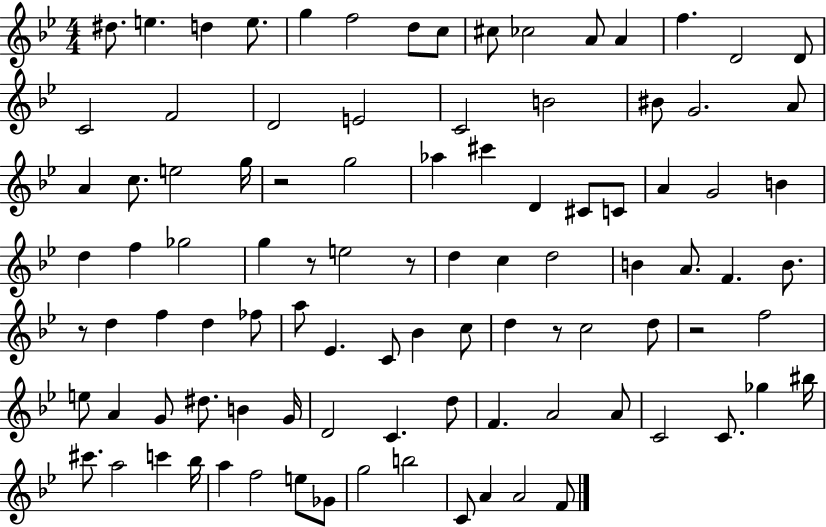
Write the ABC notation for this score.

X:1
T:
M:4/4
L:1/8
K:Bb
^d3/2 =e3 =d2 =e3/2 | g2 f4 d c | ^c _c4 A A2 | f3 D4 D |
C4 F4 | D4 =E4 | C4 =B4 | ^B G6 A |
A2 c3/2 =e4 g/2 | z4 g4 | _a2 ^c'2 D2 ^C =C | A2 G4 =B2 |
d2 f2 _g4 | g2 z =e4 z | d2 c2 d4 | =B2 A3/2 F3 =B3/2 |
z d2 f2 d2 _f | a E3 C B2 c | d2 z c4 d | z4 f4 |
=e A2 G ^d3/2 =B2 G/2 | D4 C3 d | F3 A4 A | C4 C3/2 _g2 ^b/2 |
^c'3/2 a4 =c'2 b/2 | a2 f4 =e _G | g4 =b4 | C A2 A4 F |]